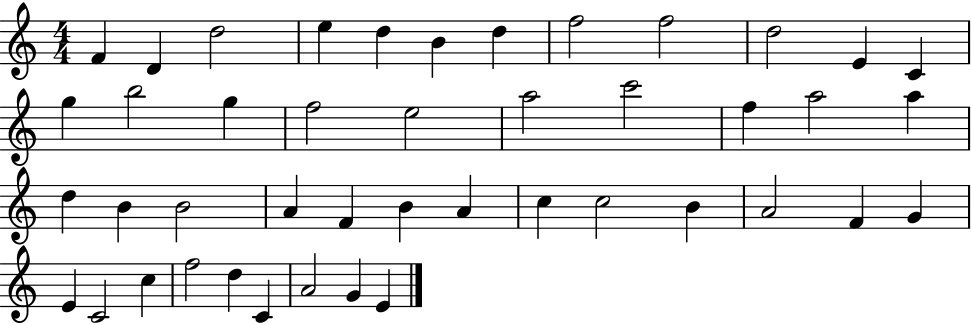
X:1
T:
M:4/4
L:1/8
K:C
F2 D2 d4 | e2 d2 B2 d2 | f4 f4 | d4 E2 C2 |
g2 b4 g2 | f4 e4 | a4 c'4 | f2 a4 a2 |
d2 B2 B4 | A2 F2 B2 A2 | c2 c4 B2 | A4 F2 G2 |
E2 C4 c2 | f4 d2 C2 | A4 G2 E2 |]